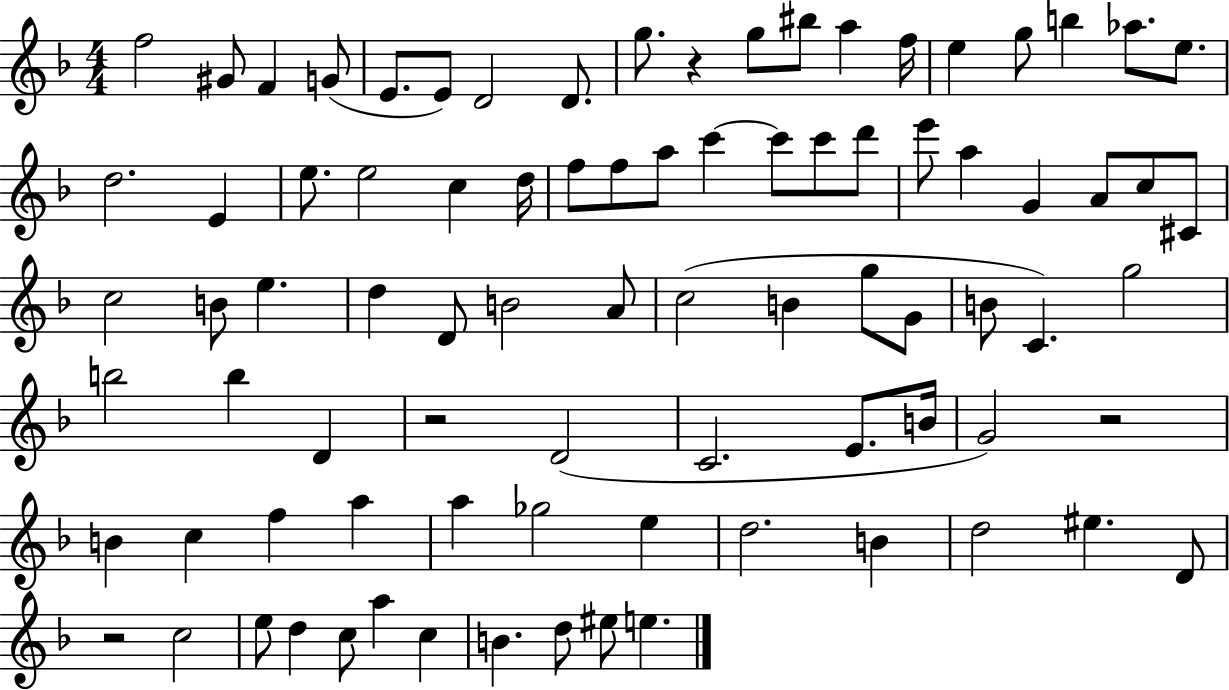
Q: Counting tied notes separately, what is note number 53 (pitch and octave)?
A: B5